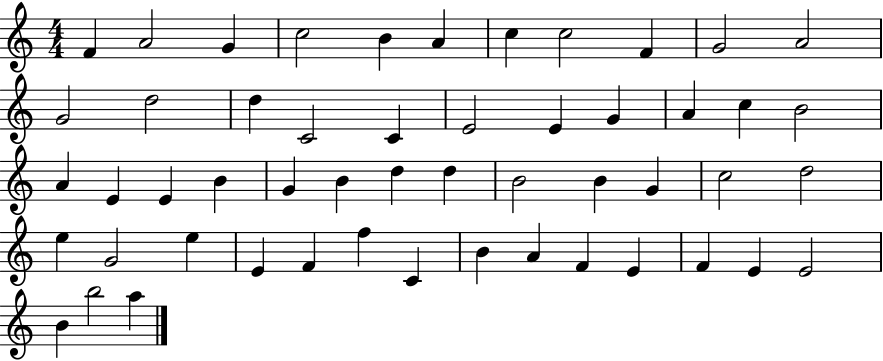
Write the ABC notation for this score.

X:1
T:
M:4/4
L:1/8
K:C
F2 A4 G2 | c4 B2 A2 | c2 c4 F2 | G4 A4 |
G4 d4 | d2 C4 C2 | E4 E2 G2 | A2 c2 B4 |
A2 E2 E2 B2 | G2 B2 d2 d2 | B4 B2 G2 | c4 d4 |
e2 G4 e2 | E2 F2 f2 C2 | B2 A2 F2 E2 | F2 E2 E4 |
B2 b4 a2 |]